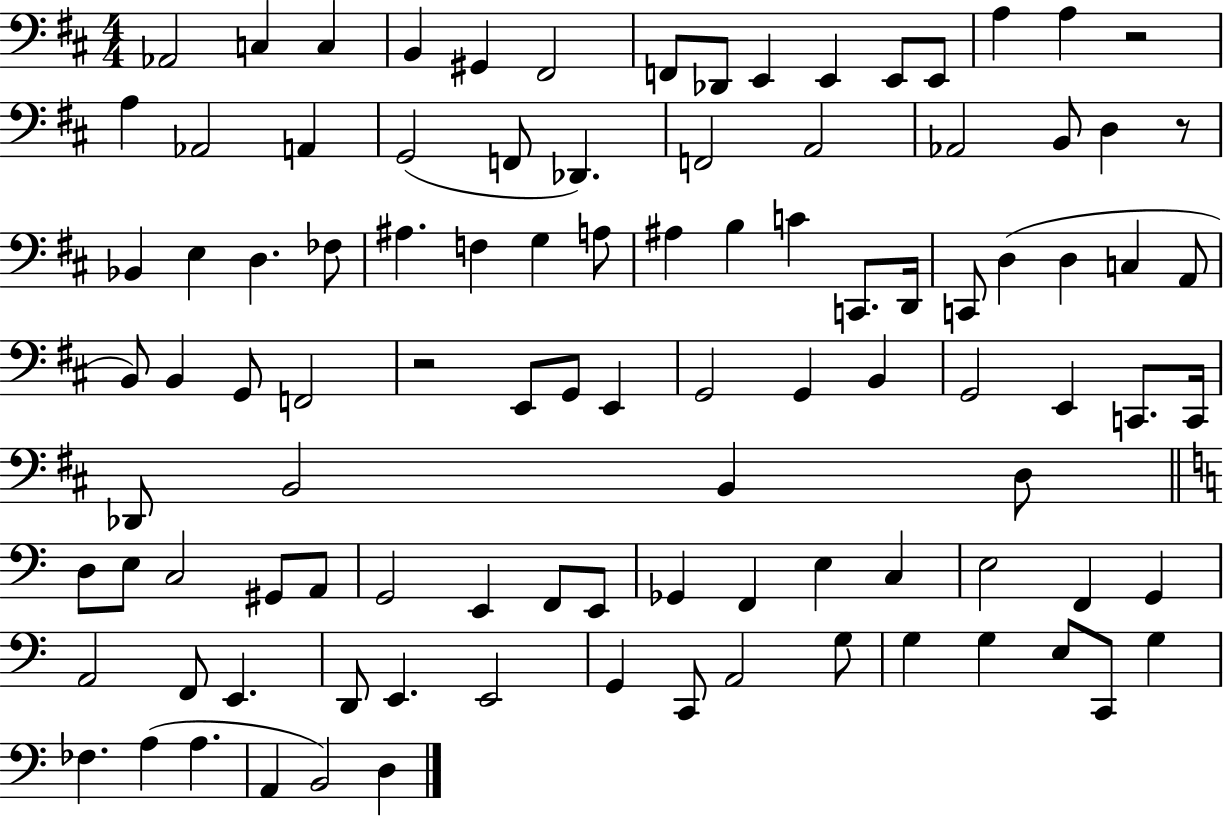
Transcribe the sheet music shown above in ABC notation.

X:1
T:
M:4/4
L:1/8
K:D clef=bass
_A,,4 =C,2 =C,2 | B,,2 ^G,,2 F,,4 | =F,, _D,, E,,2 E,,2 E,, E,, | A,2 A,2 z4 |
A,2 _A,,4 =A,,2 | (G,,4 =F,, _D,,3) | =F,,4 A,,4 | _A,,4 B,, D,2 z |
_B,,2 E,2 D,3 _F, | ^A,3 =F,2 G,2 =A, | ^A,2 B,2 =C2 =C,,3/2 D,,/2 | =C,, (D,2 D,2 =C,2 A,, |
B,,) B,,2 G,, =F,,4 | z4 E,, G,, E,,2 | G,,4 G,,2 B,,2 | G,,4 E,,2 =C,,3/2 =C,,/2 |
_D,, B,,4 B,,2 =D, ||
K:C clef=bass
D, E, C,4 ^G,, A,, | G,,4 E,,2 F,, E,, | _G,,2 F,,2 E,2 C,2 | E,4 F,,2 G,,2 |
A,,4 F,, E,,3 | D,, E,,3 E,,4 | G,,2 C,, A,,4 G, | G,2 G,2 E, C,, G,2 |
_F,3 (A,2 A,3 | A,,2 B,,4) D,2 |]